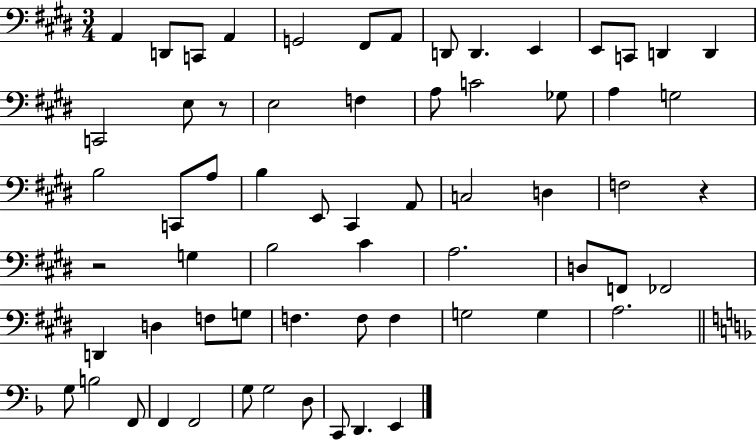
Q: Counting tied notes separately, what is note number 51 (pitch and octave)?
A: G3